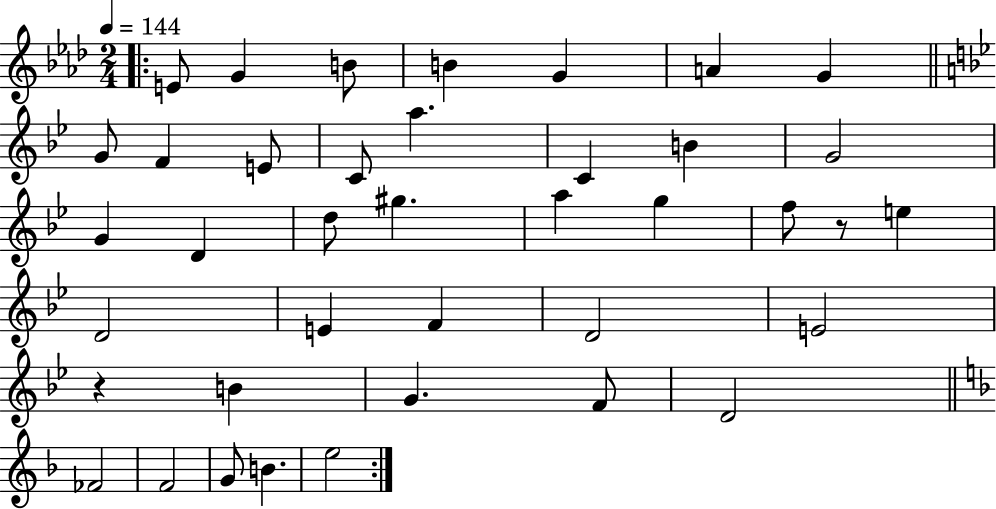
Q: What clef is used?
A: treble